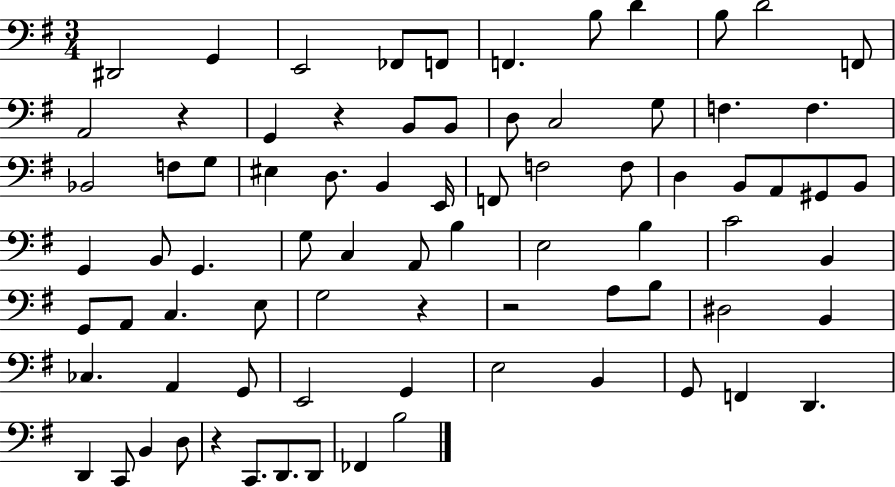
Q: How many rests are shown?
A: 5